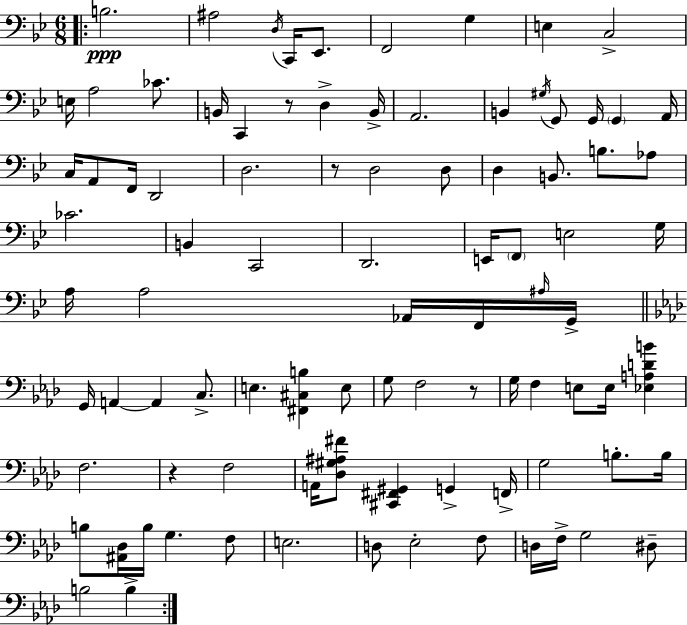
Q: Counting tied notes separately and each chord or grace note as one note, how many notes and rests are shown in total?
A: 91